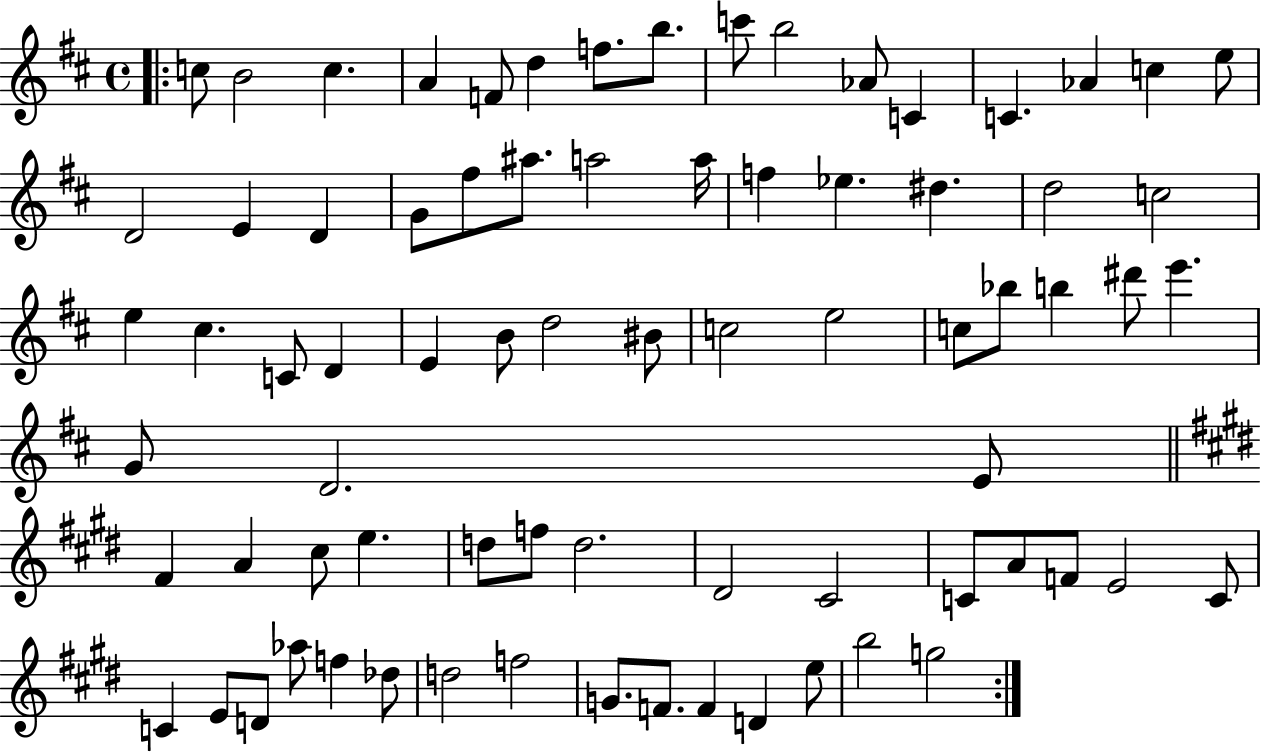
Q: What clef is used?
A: treble